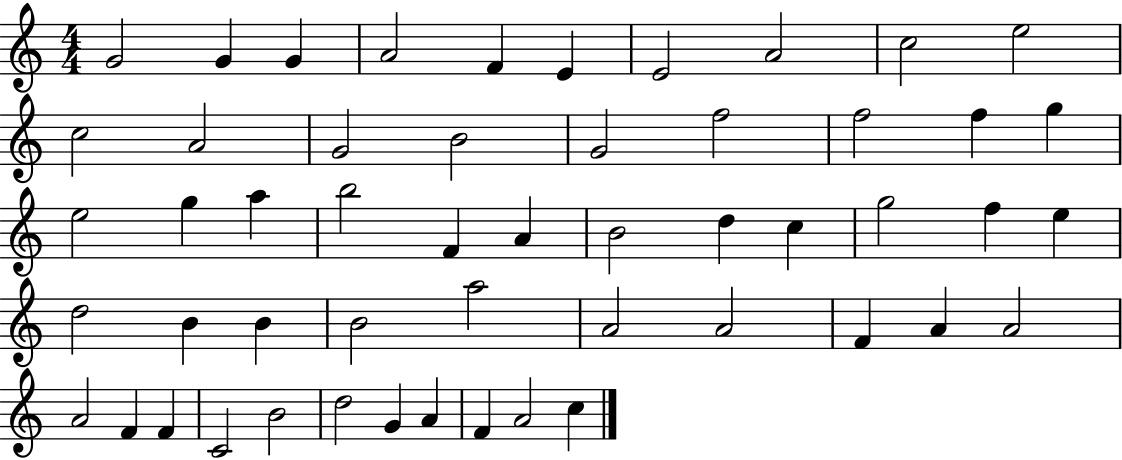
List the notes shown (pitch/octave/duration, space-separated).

G4/h G4/q G4/q A4/h F4/q E4/q E4/h A4/h C5/h E5/h C5/h A4/h G4/h B4/h G4/h F5/h F5/h F5/q G5/q E5/h G5/q A5/q B5/h F4/q A4/q B4/h D5/q C5/q G5/h F5/q E5/q D5/h B4/q B4/q B4/h A5/h A4/h A4/h F4/q A4/q A4/h A4/h F4/q F4/q C4/h B4/h D5/h G4/q A4/q F4/q A4/h C5/q